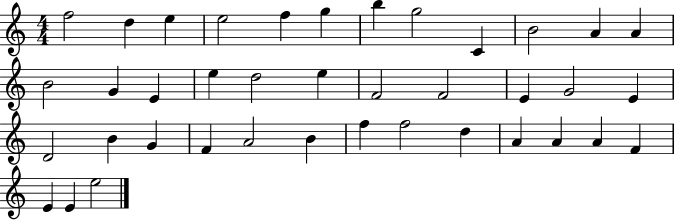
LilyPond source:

{
  \clef treble
  \numericTimeSignature
  \time 4/4
  \key c \major
  f''2 d''4 e''4 | e''2 f''4 g''4 | b''4 g''2 c'4 | b'2 a'4 a'4 | \break b'2 g'4 e'4 | e''4 d''2 e''4 | f'2 f'2 | e'4 g'2 e'4 | \break d'2 b'4 g'4 | f'4 a'2 b'4 | f''4 f''2 d''4 | a'4 a'4 a'4 f'4 | \break e'4 e'4 e''2 | \bar "|."
}